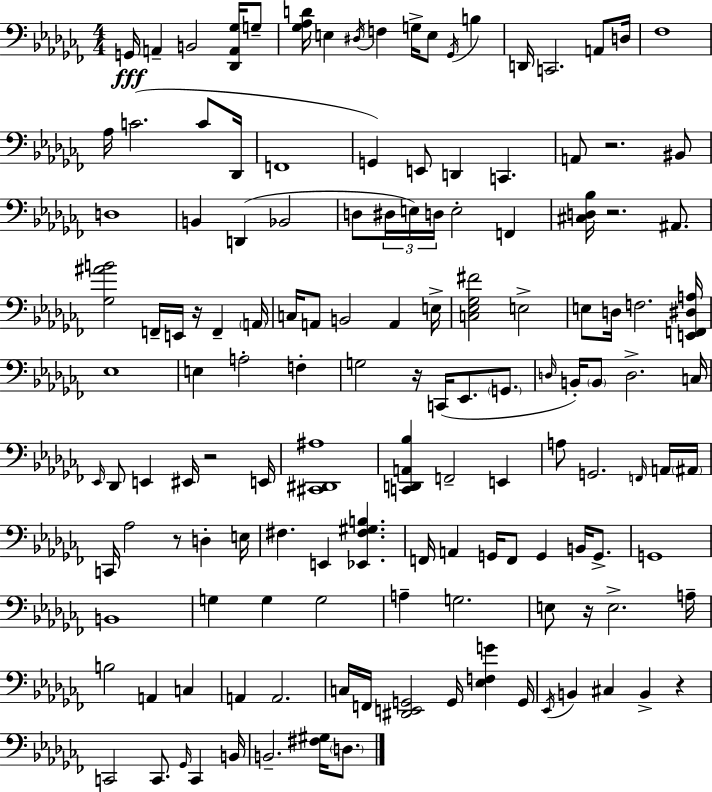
X:1
T:
M:4/4
L:1/8
K:Abm clef=bass
!fff!=G,,/2 !tenuto!=A,,2 =B,,4 [D,,=A,,_G,]/2 !tenuto!=G, | [G,A,=D]/2 =E,2 {/^D,/2} =F,2 !accent!=G,/2 =E, {/_G,,/2} =B,2 | =D,,/2 =C,,6 =A,, =D,/2 | F,8 |
A,/2 (=C6 =C D,,/2 | =F,,8 | =G,,2) =E,, =D,,2 =C,,3 | =A,, z6 ^B,, |
=D,8 | =B,,2 (=D,,2 _B,,4 | =D, (3^D,/2 =E,/2) =D,/2 .=E,4 =F,,2 | [^C,=D,B,]/2 z6 ^A,,3/2 |
[G,^A=B]4 !tenuto!=F,,/2 =E,,/2 z/2 !tenuto!=F,,2 =A,,/2 | =C,/2 =A,, =B,,4 =A,,2 !accent!=E,/2 | [=C,E,G,^F]4 !accent!=E,4 | =E, =D,/2 =F,6 [=E,,=F,,^D,=A,]/2 |
E,8 | =E,2 .=A,4 .=F,2 | =G,4 z/2 (=C,,/2 E,,3/2 =G,,3/2 | {=D,/2} .=B,,/2) =B,, !accent!=D,6 =C,/2 |
{E,,/2} D,, =E,,2 ^E,,/2 z4 =E,,/2 | [^C,,^D,,^A,]8 | [=C,,=D,,=A,,B,]2 !tenuto!=F,,4 =E,,2 | =A, =G,,6 {=F,,/2} =A,,/2 ^A,,/2 |
=C,,/2 A,4 z .=D,2 =E,/2 | ^F,3 =E,,2 [_E,,^F,^G,=B,]3 | =F,,/2 =A,,2 =G,,/2 =F,, =G,,2 =B,,/2 !accent!=G,,3/2 | =G,,8 |
=B,,8 | =G,2 =G,2 =G,4 | !tenuto!=A,2 =G,6 | =E, z/2 !accent!=E,6 !tenuto!=A,/2 |
=B,4 =A,,2 =C,2 | =A,,2 =A,,6 | =C,/2 =F,,/2 [^D,,=E,,=G,,]4 =G,,/2 [_E,=F,=G]2 =G,,/2 | {/E,,/2} =B,,2 ^C,2 !accent!=B,,2 z2 |
=C,,4 =C,,3/2 {G,,/2} =C,,2 =B,,/2 | !tenuto!=B,,6 [^F,^G,]/2 =D,3/2 |]